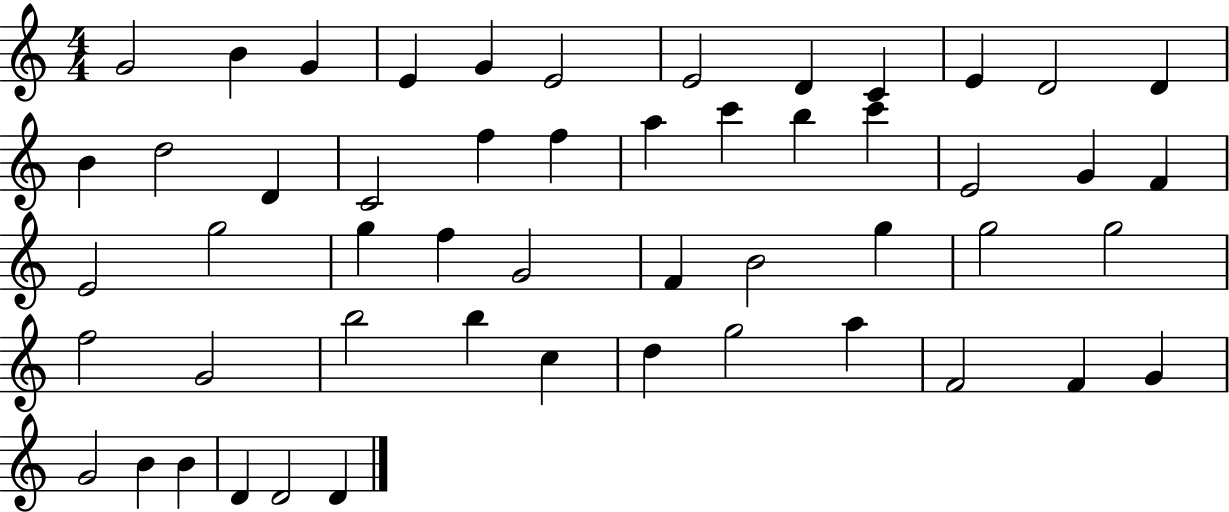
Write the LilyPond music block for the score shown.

{
  \clef treble
  \numericTimeSignature
  \time 4/4
  \key c \major
  g'2 b'4 g'4 | e'4 g'4 e'2 | e'2 d'4 c'4 | e'4 d'2 d'4 | \break b'4 d''2 d'4 | c'2 f''4 f''4 | a''4 c'''4 b''4 c'''4 | e'2 g'4 f'4 | \break e'2 g''2 | g''4 f''4 g'2 | f'4 b'2 g''4 | g''2 g''2 | \break f''2 g'2 | b''2 b''4 c''4 | d''4 g''2 a''4 | f'2 f'4 g'4 | \break g'2 b'4 b'4 | d'4 d'2 d'4 | \bar "|."
}